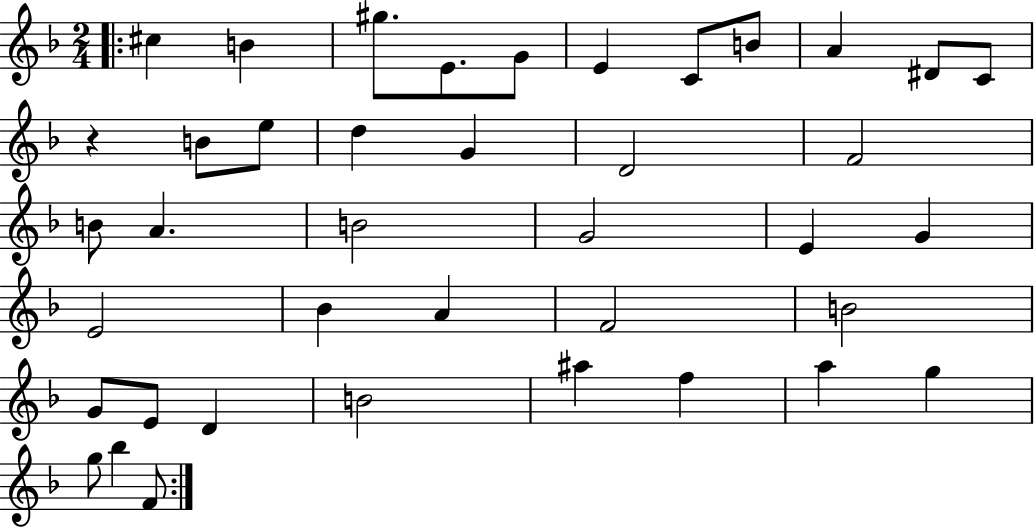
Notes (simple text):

C#5/q B4/q G#5/e. E4/e. G4/e E4/q C4/e B4/e A4/q D#4/e C4/e R/q B4/e E5/e D5/q G4/q D4/h F4/h B4/e A4/q. B4/h G4/h E4/q G4/q E4/h Bb4/q A4/q F4/h B4/h G4/e E4/e D4/q B4/h A#5/q F5/q A5/q G5/q G5/e Bb5/q F4/e